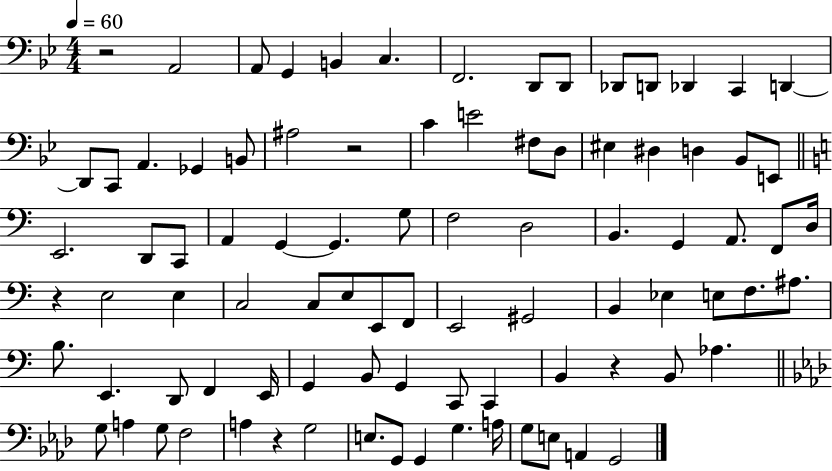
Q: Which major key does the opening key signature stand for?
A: Bb major